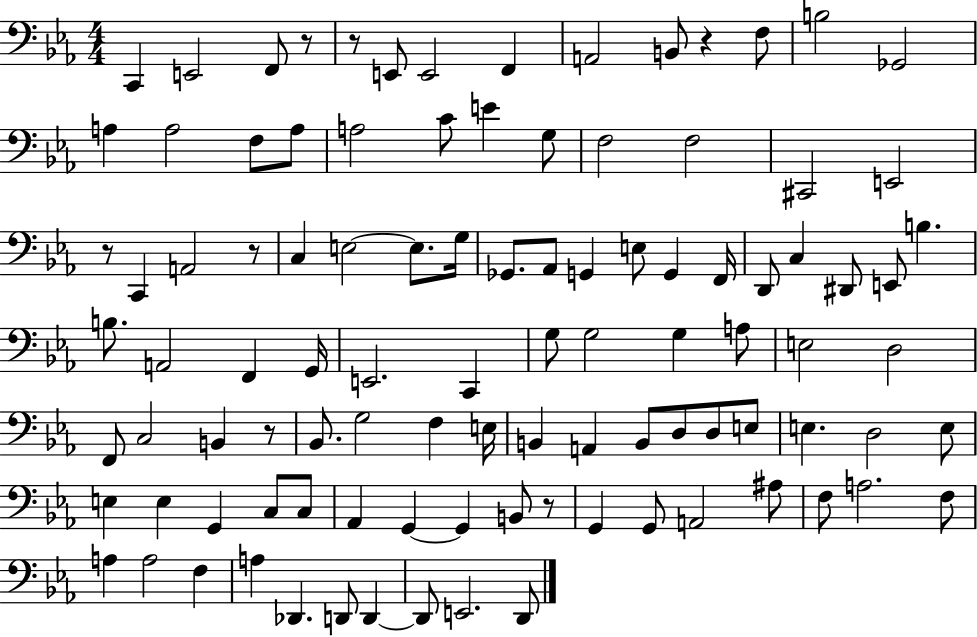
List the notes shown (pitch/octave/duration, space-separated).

C2/q E2/h F2/e R/e R/e E2/e E2/h F2/q A2/h B2/e R/q F3/e B3/h Gb2/h A3/q A3/h F3/e A3/e A3/h C4/e E4/q G3/e F3/h F3/h C#2/h E2/h R/e C2/q A2/h R/e C3/q E3/h E3/e. G3/s Gb2/e. Ab2/e G2/q E3/e G2/q F2/s D2/e C3/q D#2/e E2/e B3/q. B3/e. A2/h F2/q G2/s E2/h. C2/q G3/e G3/h G3/q A3/e E3/h D3/h F2/e C3/h B2/q R/e Bb2/e. G3/h F3/q E3/s B2/q A2/q B2/e D3/e D3/e E3/e E3/q. D3/h E3/e E3/q E3/q G2/q C3/e C3/e Ab2/q G2/q G2/q B2/e R/e G2/q G2/e A2/h A#3/e F3/e A3/h. F3/e A3/q A3/h F3/q A3/q Db2/q. D2/e D2/q D2/e E2/h. D2/e